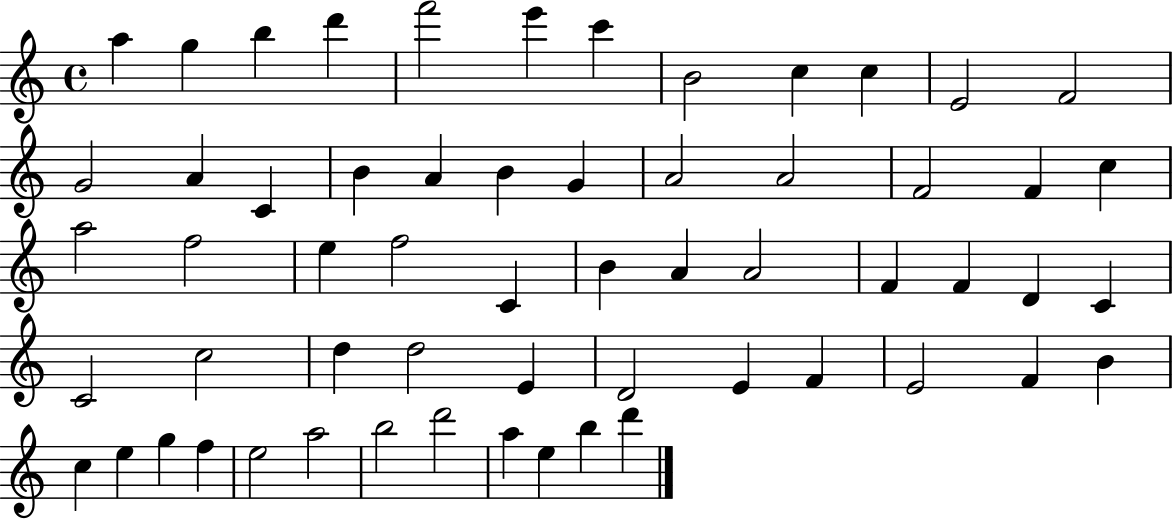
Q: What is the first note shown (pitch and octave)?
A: A5